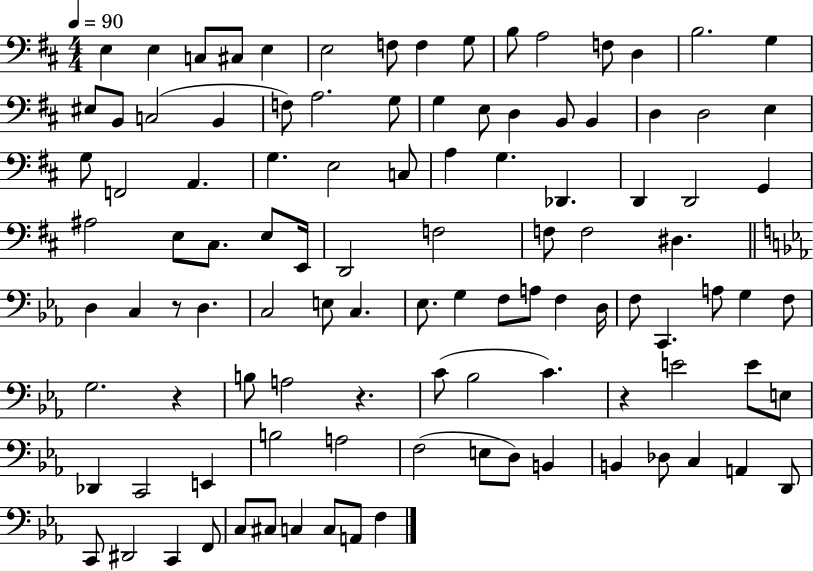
{
  \clef bass
  \numericTimeSignature
  \time 4/4
  \key d \major
  \tempo 4 = 90
  e4 e4 c8 cis8 e4 | e2 f8 f4 g8 | b8 a2 f8 d4 | b2. g4 | \break eis8 b,8 c2( b,4 | f8) a2. g8 | g4 e8 d4 b,8 b,4 | d4 d2 e4 | \break g8 f,2 a,4. | g4. e2 c8 | a4 g4. des,4. | d,4 d,2 g,4 | \break ais2 e8 cis8. e8 e,16 | d,2 f2 | f8 f2 dis4. | \bar "||" \break \key ees \major d4 c4 r8 d4. | c2 e8 c4. | ees8. g4 f8 a8 f4 d16 | f8 c,4. a8 g4 f8 | \break g2. r4 | b8 a2 r4. | c'8( bes2 c'4.) | r4 e'2 e'8 e8 | \break des,4 c,2 e,4 | b2 a2 | f2( e8 d8) b,4 | b,4 des8 c4 a,4 d,8 | \break c,8 dis,2 c,4 f,8 | c8 cis8 c4 c8 a,8 f4 | \bar "|."
}